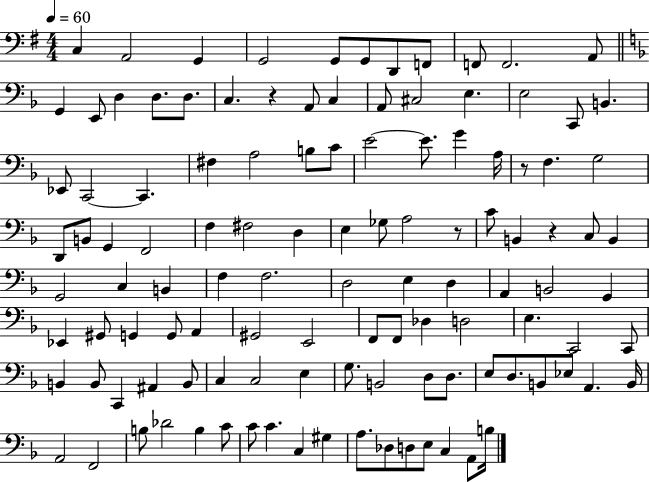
X:1
T:
M:4/4
L:1/8
Q:1/4=60
K:G clef=bass
C,2 A,,4 G,,2 | G,,4 G,, G,, D,, =F,, | =F,, =F,,6 A,, ||
K:F clef=bass
G,,2 E,, D,2 D,3/2 D,3/2 | C,3 z2 A,, C,2 | A,, ^C,4 E,3 | E,4 C,, =B,,3 |
_E,, C,,4- C,,3 | ^F,2 A,4 =B, C | E4- E3/2 G2 A,/2 | z F,3 G,4 |
D,, =B,, G,,2 F,,4 | F,2 ^F,4 D,2 | E,2 _G, A,4 z | C =B,,2 z2 C, =B,,2 |
G,,4 C,2 =B,,2 | F,2 F,6 | D,4 E,2 D,2 | A,,2 =B,,4 G,,2 |
_E,,2 ^G,, =G,,2 =G,, A,,2 | ^G,,4 E,,4 | F,, F,, _D,2 =D,4 | E,3 C,,4 C,, |
=B,,2 =B,, C,,2 ^A,,2 =B,, | C,2 C,4 E,2 | G,3/2 =B,,4 D, D,3/2 | E, D,3/2 =B,, _E, A,,3 =B,,/2 |
A,,4 F,,4 | =B, _D4 =B,2 C | C C3 C,2 ^G,2 | A,3/2 _D, =D, E, C,2 A,, =B,/2 |]